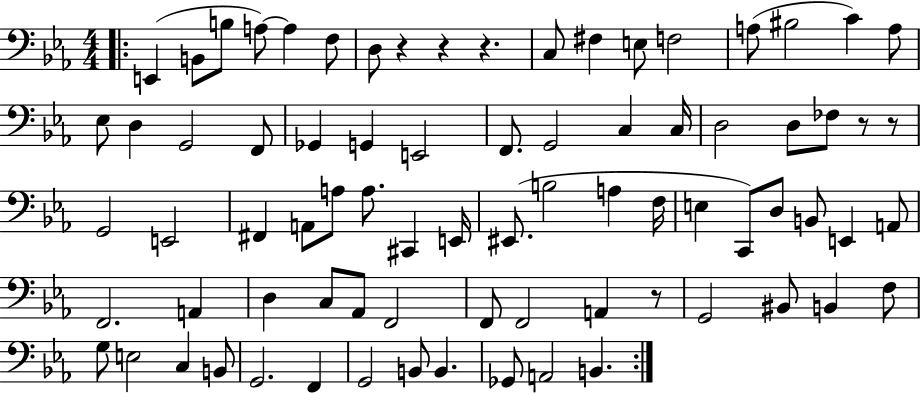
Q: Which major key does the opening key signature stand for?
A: Eb major